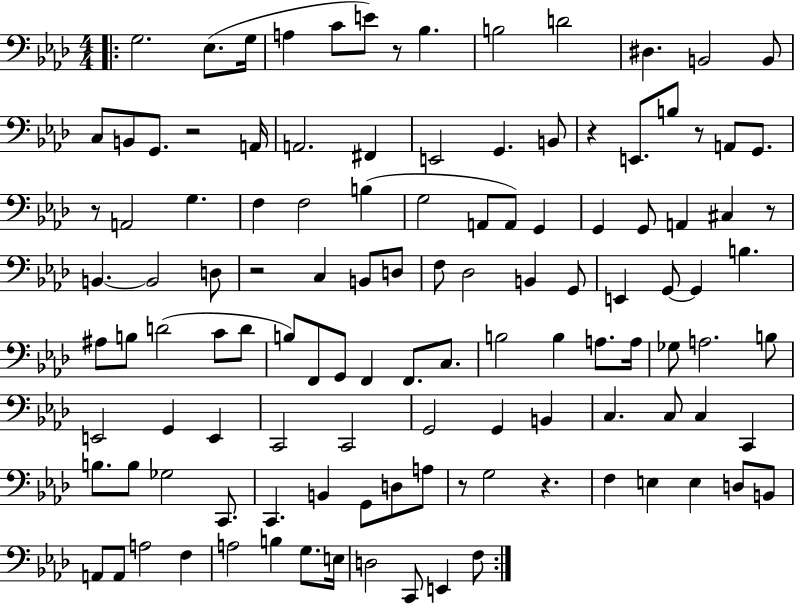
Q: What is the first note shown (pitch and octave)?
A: G3